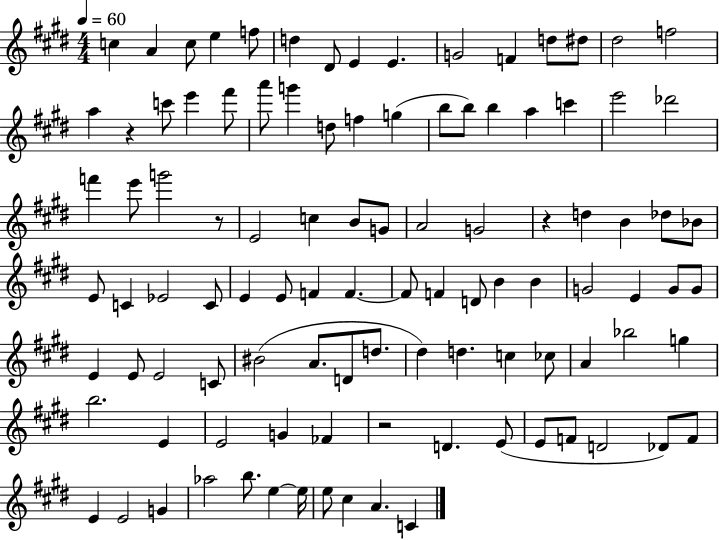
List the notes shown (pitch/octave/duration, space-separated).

C5/q A4/q C5/e E5/q F5/e D5/q D#4/e E4/q E4/q. G4/h F4/q D5/e D#5/e D#5/h F5/h A5/q R/q C6/e E6/q F#6/e A6/e G6/q D5/e F5/q G5/q B5/e B5/e B5/q A5/q C6/q E6/h Db6/h F6/q E6/e G6/h R/e E4/h C5/q B4/e G4/e A4/h G4/h R/q D5/q B4/q Db5/e Bb4/e E4/e C4/q Eb4/h C4/e E4/q E4/e F4/q F4/q. F4/e F4/q D4/e B4/q B4/q G4/h E4/q G4/e G4/e E4/q E4/e E4/h C4/e B#4/h A4/e. D4/e D5/e. D#5/q D5/q. C5/q Cb5/e A4/q Bb5/h G5/q B5/h. E4/q E4/h G4/q Fb4/q R/h D4/q. E4/e E4/e F4/e D4/h Db4/e F4/e E4/q E4/h G4/q Ab5/h B5/e. E5/q E5/s E5/e C#5/q A4/q. C4/q